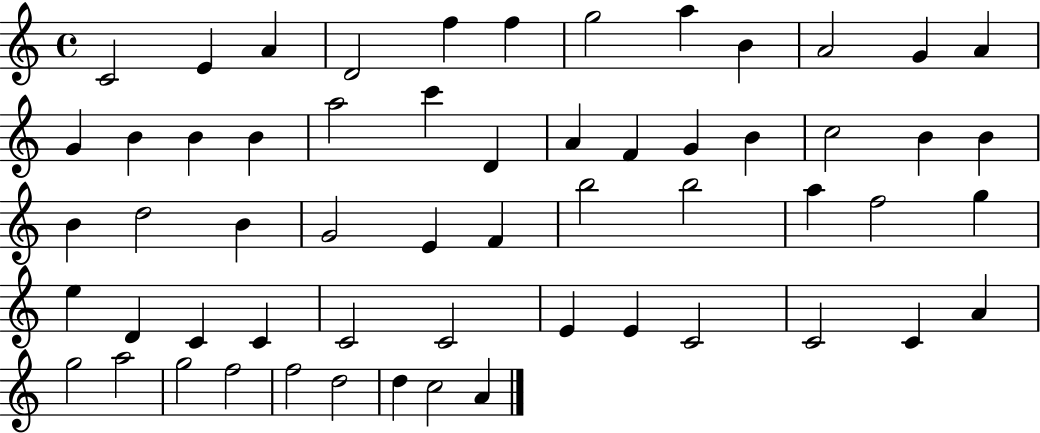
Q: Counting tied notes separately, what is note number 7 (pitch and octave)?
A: G5